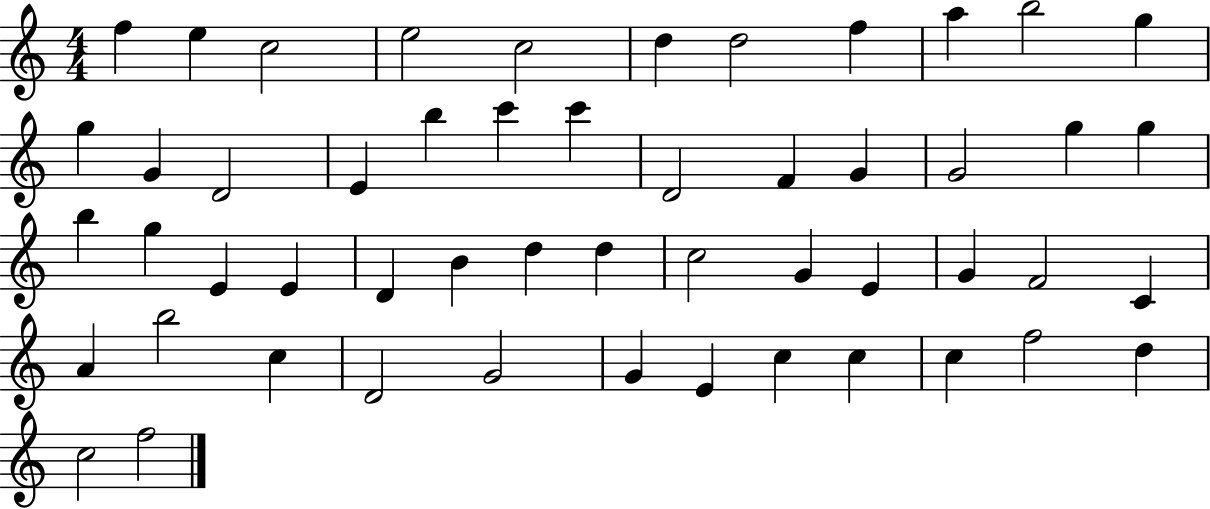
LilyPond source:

{
  \clef treble
  \numericTimeSignature
  \time 4/4
  \key c \major
  f''4 e''4 c''2 | e''2 c''2 | d''4 d''2 f''4 | a''4 b''2 g''4 | \break g''4 g'4 d'2 | e'4 b''4 c'''4 c'''4 | d'2 f'4 g'4 | g'2 g''4 g''4 | \break b''4 g''4 e'4 e'4 | d'4 b'4 d''4 d''4 | c''2 g'4 e'4 | g'4 f'2 c'4 | \break a'4 b''2 c''4 | d'2 g'2 | g'4 e'4 c''4 c''4 | c''4 f''2 d''4 | \break c''2 f''2 | \bar "|."
}